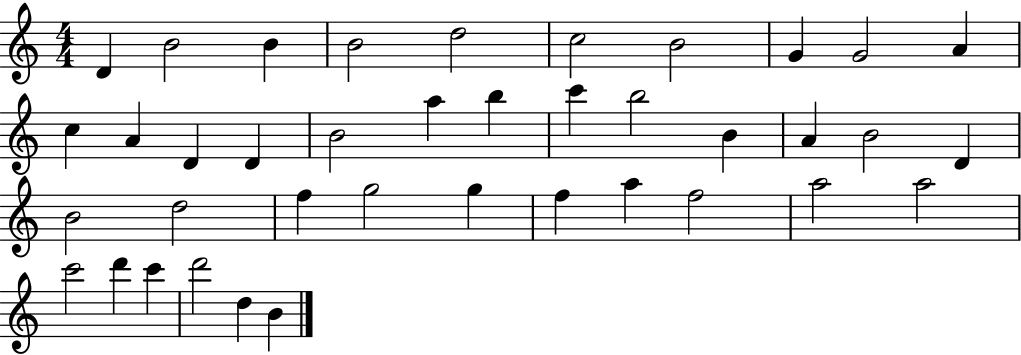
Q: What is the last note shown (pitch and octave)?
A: B4